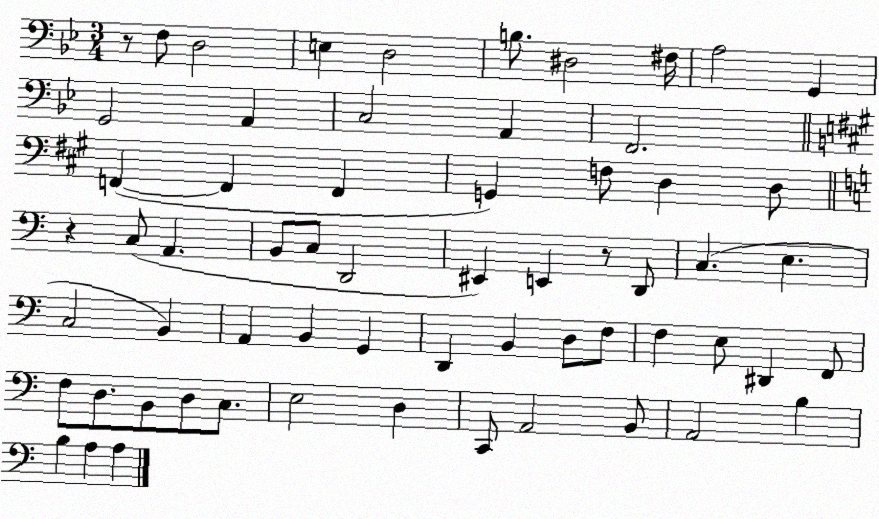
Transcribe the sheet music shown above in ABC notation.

X:1
T:
M:3/4
L:1/8
K:Bb clef=bass
z F, D,4 | =E,2 D,4 | =B,3/2 ^D,4 ^F,/2 | A,4 G,,2 |
G,,4 A,,2 | C,4 A,,2 | F,,6 ||
K:A clef=bass
(=F,,2- =F,,2 =F,,2 | =G,,2) =F, D,2 D, ||
K:C clef=bass
z2 (C, A,,3 | B,, C, D,,4 | ^E,,2) =E,,2 z D,, | (C,3 E,3 |
C,4 B,,2) | A,,2 B,,2 G,,2 | D,,2 B,,2 D, F, | F,2 E, ^D,,2 F,, |
F, D,3/2 B,, D, C,3/2 | E,4 D,2 | C,, A,,4 B,, | A,,4 B,2 |
B,2 A,2 A,2 |]